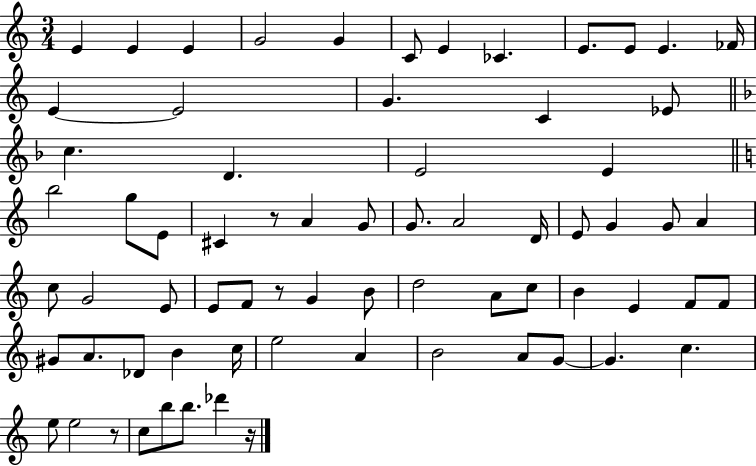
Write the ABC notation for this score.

X:1
T:
M:3/4
L:1/8
K:C
E2 E2 E2 | G4 G2 | C E2 _C3 | E3/2 E E3 _F/2 |
E2- E4 | G3 C2 _E ||
K:Dm
c3 D3 | E4 E2 ||
K:C
b4 g E | ^C2 z A2 G | G3/2 A4 D/2 | E G2 G A2 |
c G4 E | E F z G2 B | d4 A c | B2 E2 F F |
^G A3/2 _D B2 c/2 | e4 A2 | B4 A G- | G3 c3 |
e e4 z | c b b3/2 _d'2 z/2 |]